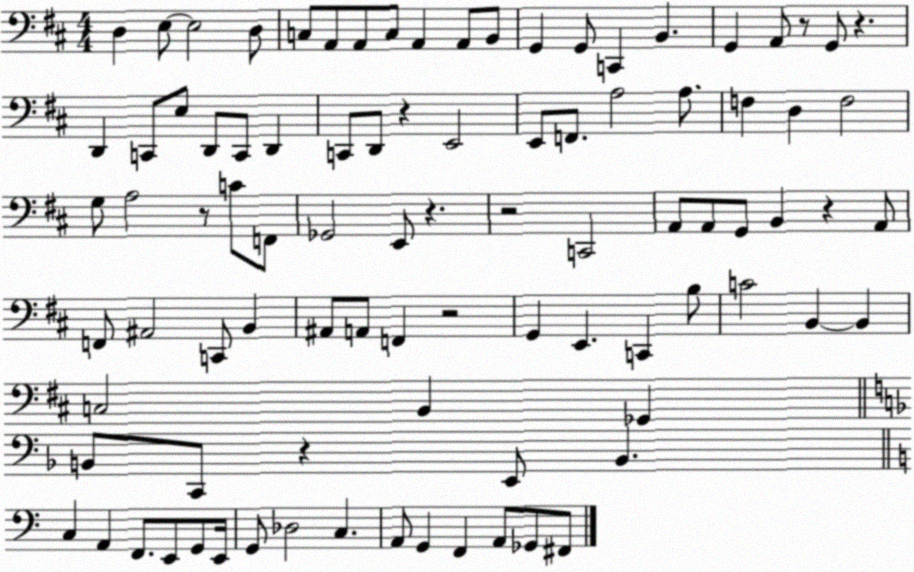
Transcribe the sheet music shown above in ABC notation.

X:1
T:
M:4/4
L:1/8
K:D clef=bass
D,2 E,- E,4 D, | =C, A,, A,, =C, A,,2 A,, B,, | G,,2 G,, =C,,2 B,,3 | G,,2 A,, z G,, z3 |
D,,2 =C,, E, D,, =C,, D,,2 | =C,, D,, z2 E,,4 | E,, =F,,3/2 A,4 A,3/2 | =F,2 D,2 =F,4 |
G, A,4 z =C =F,, | _G,,4 E,, z3 | z4 =C,,4 | A,, A,, G,, B,,2 z2 A,, |
=F,, ^A,,4 =C,, B,,2 | ^A,, =A,, =F,,2 z4 | G,,2 E,,3 =C,,2 B, | =C4 B,,2- B,,2 |
=C,4 B,,2 _G,,2 ||
K:F clef=bass
=B,, C,, z2 E,, =B,,3 ||
K:Am clef=bass
C,2 A,,2 F,,3/2 E,, G,, E,,/2 | G,, _D,4 C,3 | A,, G,,2 F,,2 A,, _G,, ^F,, |]